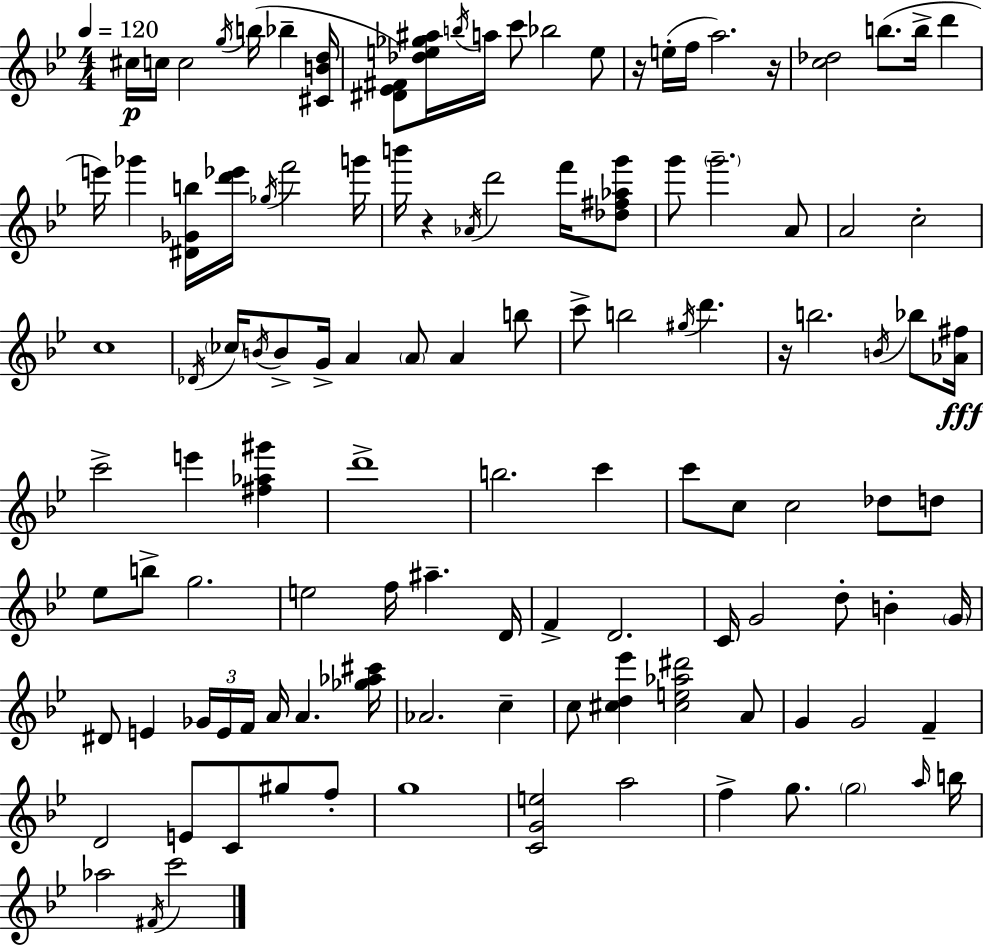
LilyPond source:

{
  \clef treble
  \numericTimeSignature
  \time 4/4
  \key g \minor
  \tempo 4 = 120
  cis''16\p c''16 c''2 \acciaccatura { g''16 }( b''16 bes''4-- <cis' b' d''>16 | <dis' ees' fis'>8) <des'' e'' ges'' ais''>16 \acciaccatura { b''16 } a''16 c'''8 bes''2 e''8 | r16 e''16-.( f''16 a''2.) r16 | <c'' des''>2 b''8.( b''16-> d'''4 | \break e'''16) ges'''4 <dis' ges' b''>16 <d''' ees'''>16 \acciaccatura { ges''16 } f'''2 g'''16 | b'''16 r4 \acciaccatura { aes'16 } d'''2 f'''16 <des'' fis'' aes'' g'''>8 | g'''8 \parenthesize g'''2.-- a'8 | a'2 c''2-. | \break c''1 | \acciaccatura { des'16 } \parenthesize ces''16 \acciaccatura { b'16 } b'8-> g'16-> a'4 \parenthesize a'8 a'4 b''8 | c'''8-> b''2 \acciaccatura { gis''16 } d'''4. | r16 b''2. \acciaccatura { b'16 } bes''8 <aes' fis''>16\fff | \break c'''2-> e'''4 <fis'' aes'' gis'''>4 | d'''1-> | b''2. c'''4 | c'''8 c''8 c''2 des''8 d''8 | \break ees''8 b''8-> g''2. | e''2 f''16 ais''4.-- d'16 | f'4-> d'2. | c'16 g'2 d''8-. b'4-. \parenthesize g'16 | \break dis'8 e'4 \tuplet 3/2 { ges'16 e'16 f'16 } a'16 a'4. <ges'' aes'' cis'''>16 | aes'2. c''4-- | c''8 <cis'' d'' ees'''>4 <cis'' e'' aes'' dis'''>2 a'8 | g'4 g'2 f'4-- | \break d'2 e'8 c'8 gis''8 f''8-. | g''1 | <c' g' e''>2 a''2 | f''4-> g''8. \parenthesize g''2 \grace { a''16 } b''16 | \break aes''2 \acciaccatura { fis'16 } c'''2 | \bar "|."
}